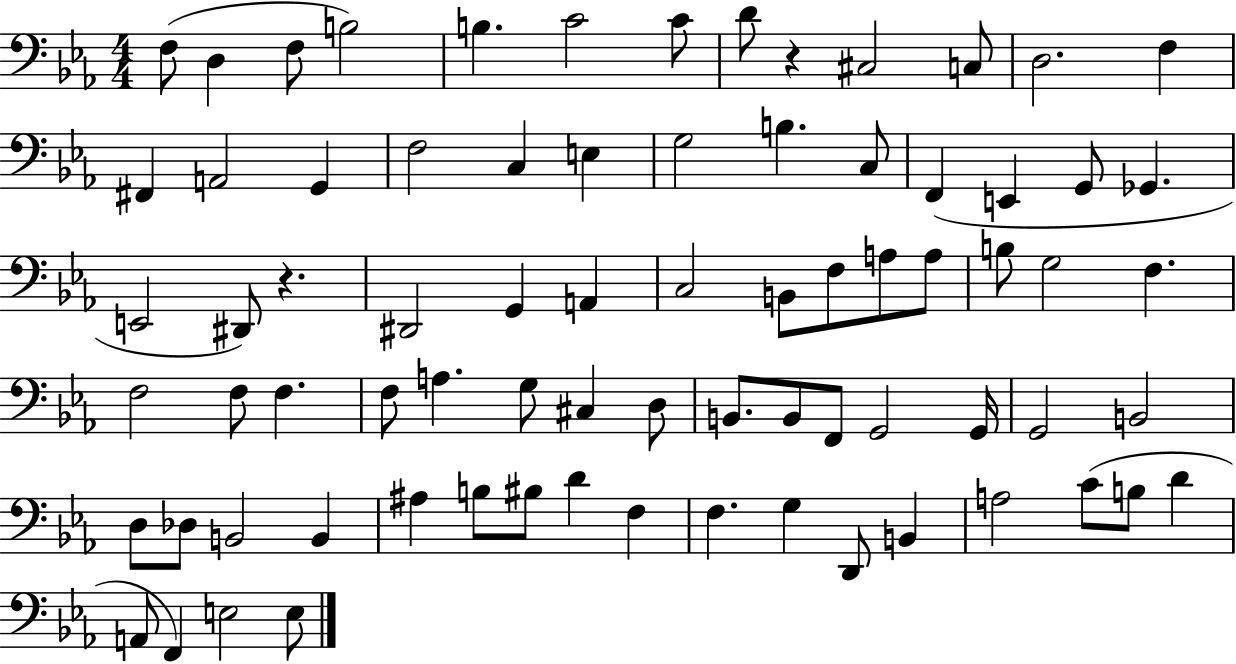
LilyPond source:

{
  \clef bass
  \numericTimeSignature
  \time 4/4
  \key ees \major
  f8( d4 f8 b2) | b4. c'2 c'8 | d'8 r4 cis2 c8 | d2. f4 | \break fis,4 a,2 g,4 | f2 c4 e4 | g2 b4. c8 | f,4( e,4 g,8 ges,4. | \break e,2 dis,8) r4. | dis,2 g,4 a,4 | c2 b,8 f8 a8 a8 | b8 g2 f4. | \break f2 f8 f4. | f8 a4. g8 cis4 d8 | b,8. b,8 f,8 g,2 g,16 | g,2 b,2 | \break d8 des8 b,2 b,4 | ais4 b8 bis8 d'4 f4 | f4. g4 d,8 b,4 | a2 c'8( b8 d'4 | \break a,8 f,4) e2 e8 | \bar "|."
}